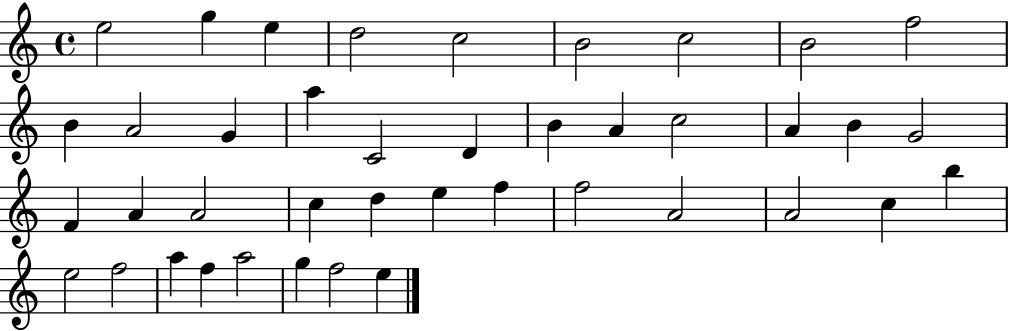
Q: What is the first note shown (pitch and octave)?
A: E5